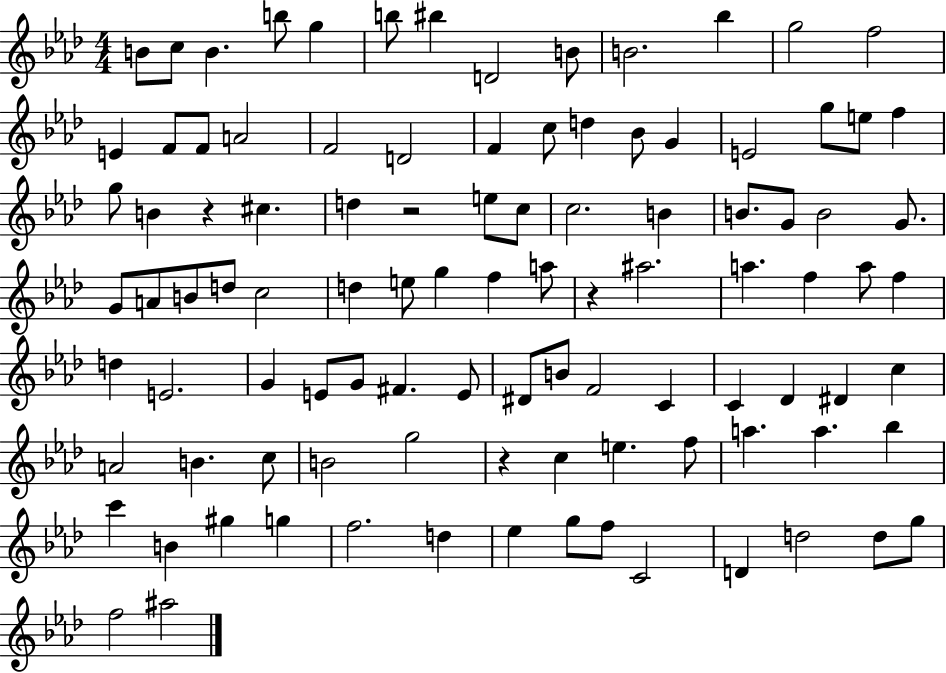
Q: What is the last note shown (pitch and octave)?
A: A#5